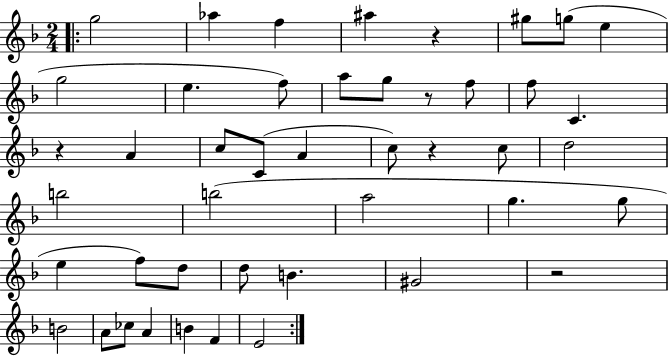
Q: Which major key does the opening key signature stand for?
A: F major